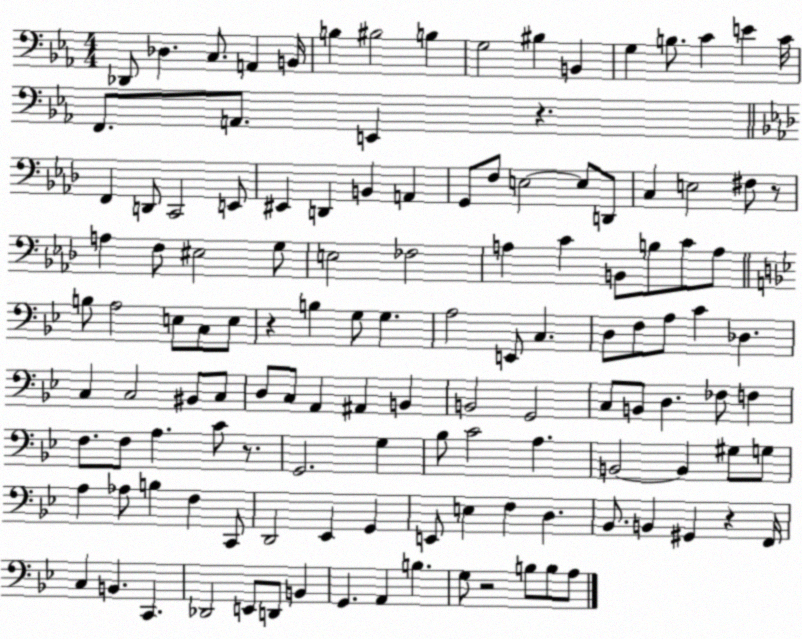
X:1
T:
M:4/4
L:1/8
K:Eb clef=bass
_D,, _D,3 C,3/2 =A,,2 =B,,/2 | =B,2 ^B,4 =B,2 | G,4 ^B,2 =B,,2 | G,2 =B,3/2 C2 =E2 C/2 |
F,,3/2 =A,,3/2 =E,,2 z3 ||
K:Fm clef=bass
F,,2 =D,, C,,4 =E,, | ^E,,2 =D,,2 =B,,2 =A,,2 | G,, F, =E,4- =E, =D,, | C,2 =E,4 ^F, z |
=A,2 F, ^E,4 G, | =E,4 _F,4 | =A,2 C2 =B,, =B, C =A, ||
K:Bb clef=bass
=B, A,4 =E, C, =E, | z2 =B,2 G, G,3 | A,4 =E,, C,3 | D, F, A, C2 _D,3 |
C,2 C,4 ^B,, C, | D, C, A,,2 ^A,,2 =B,,2 | =B,,4 G,,4 | C, =B,, D,3 _F, =F,2 |
F,3/2 F, A,3 C z3/2 | G,,6 G,2 | B, C4 A,3 | =B,,4- =B,,2 ^G, =G, |
A,2 _A, =B,2 F,2 C,, | D,,4 E,,2 G,,2 | =E,, =E,2 F,2 D,3 | B,,3/2 =B,,2 ^G,,2 z2 F,,/2 |
C,2 =B,,3 C,,3 | _D,,4 =E,, =D,, =B,,2 | G,,3 A,,2 =B,3 | G, z4 =B, =B, A, |]